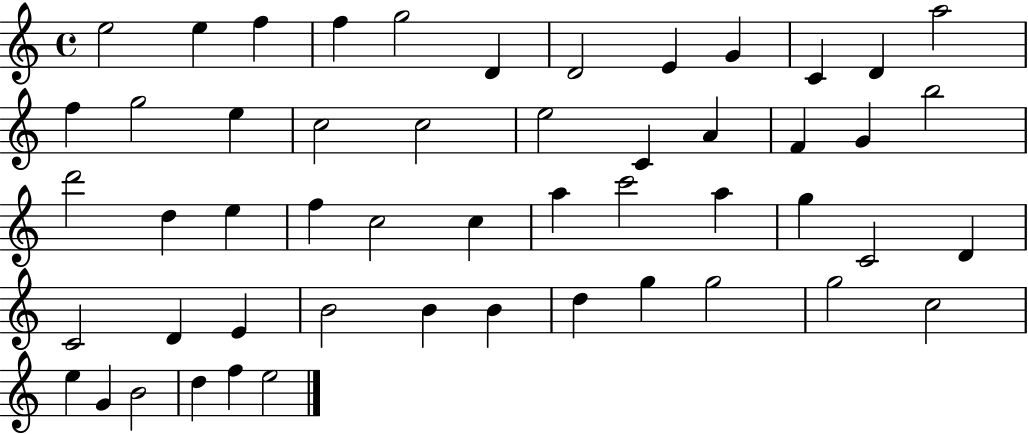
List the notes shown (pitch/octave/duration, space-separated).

E5/h E5/q F5/q F5/q G5/h D4/q D4/h E4/q G4/q C4/q D4/q A5/h F5/q G5/h E5/q C5/h C5/h E5/h C4/q A4/q F4/q G4/q B5/h D6/h D5/q E5/q F5/q C5/h C5/q A5/q C6/h A5/q G5/q C4/h D4/q C4/h D4/q E4/q B4/h B4/q B4/q D5/q G5/q G5/h G5/h C5/h E5/q G4/q B4/h D5/q F5/q E5/h